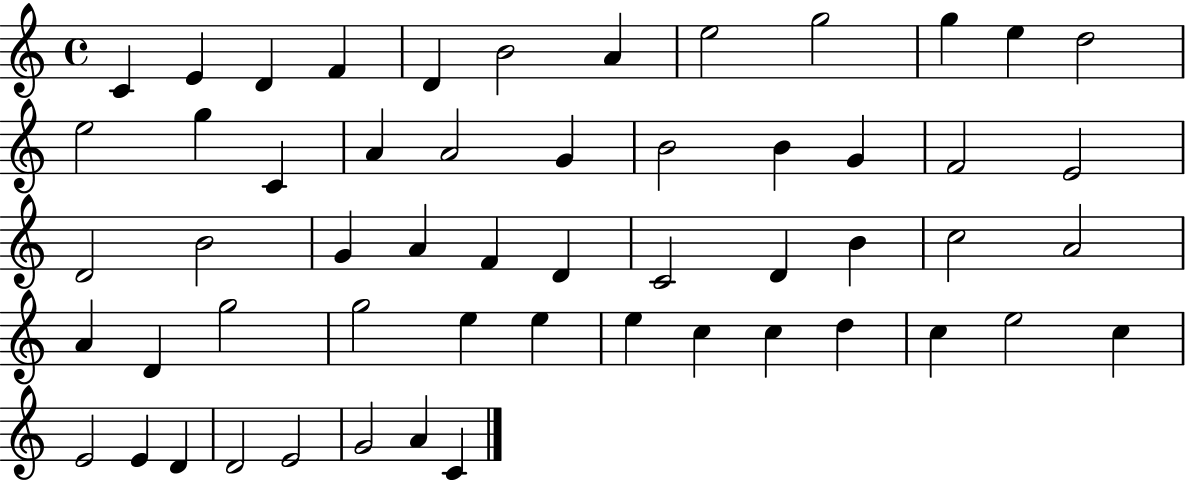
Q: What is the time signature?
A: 4/4